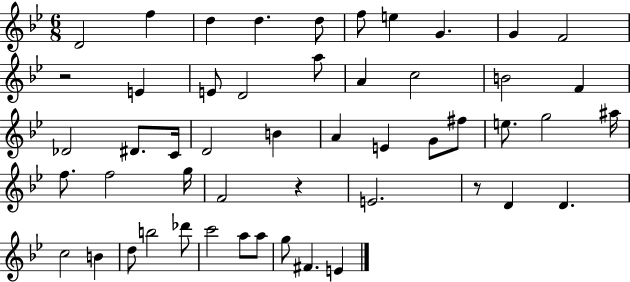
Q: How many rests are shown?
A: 3